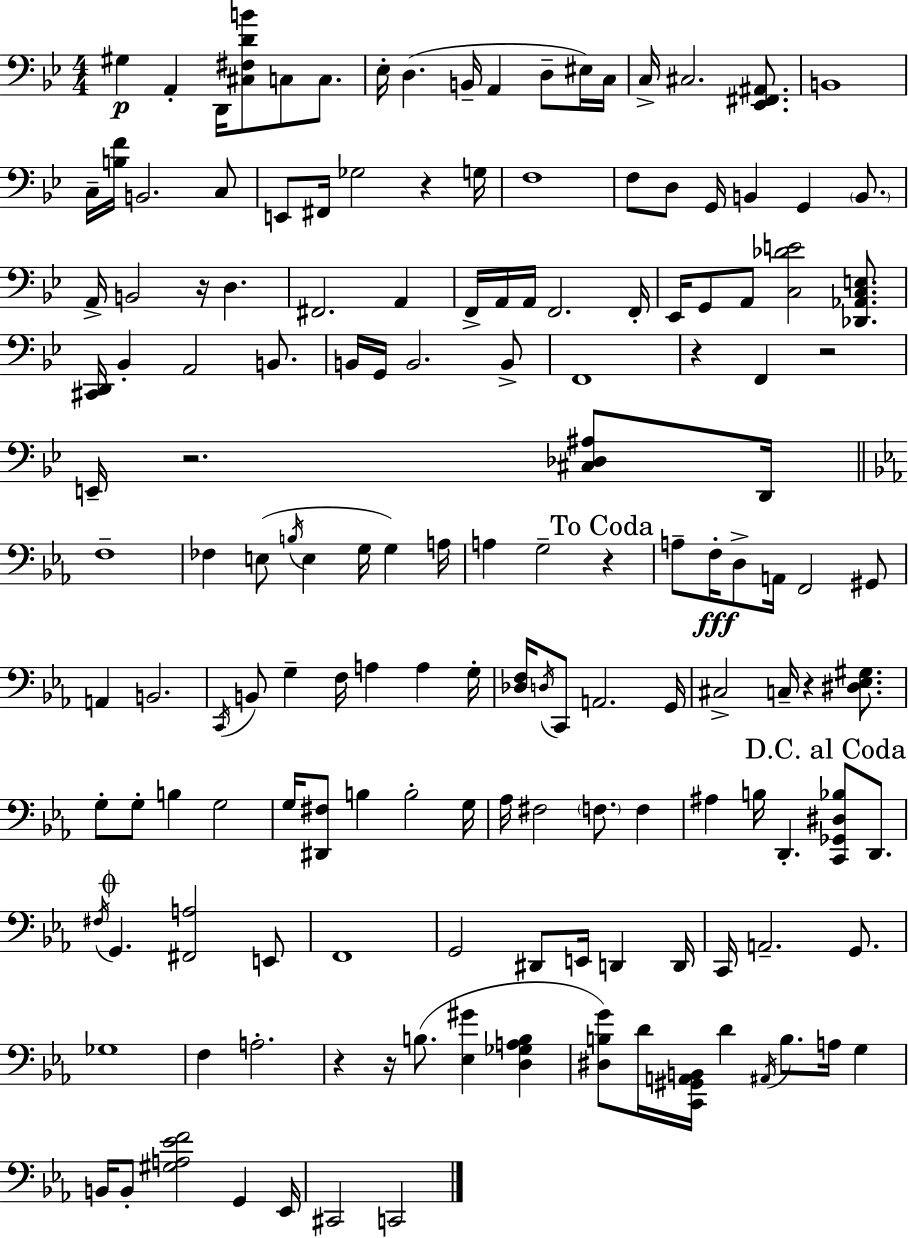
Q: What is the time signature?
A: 4/4